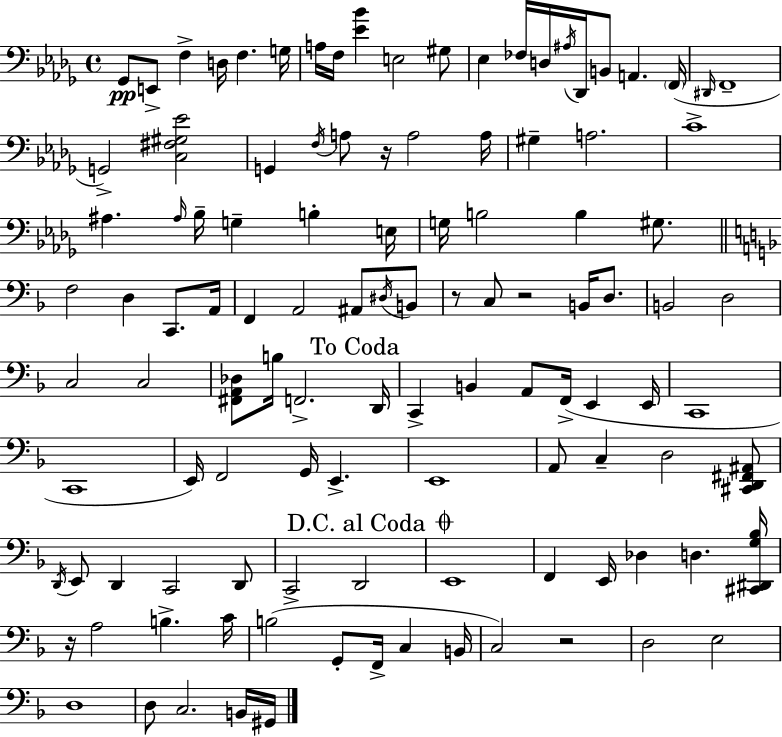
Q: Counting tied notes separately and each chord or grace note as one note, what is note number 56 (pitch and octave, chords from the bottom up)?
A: C3